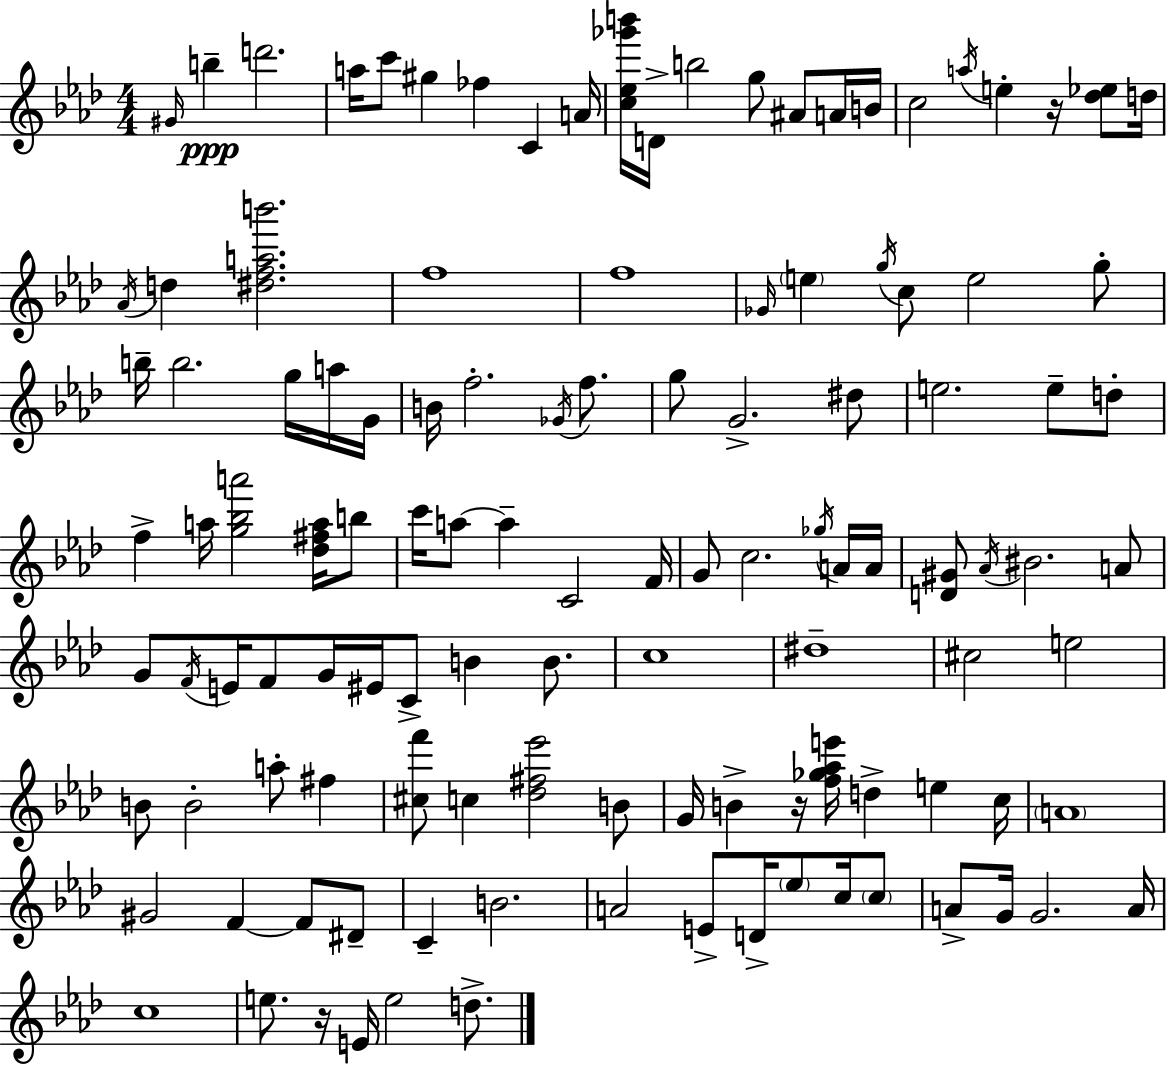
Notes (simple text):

{G#4/s} B5/q D6/h. A5/s C6/e G#5/q Fb5/q C4/q A4/s [C5,Eb5,Gb6,B6]/s D4/s B5/h G5/e A#4/e A4/s B4/s C5/h {A5/s} E5/q R/s [Db5,Eb5]/e D5/s {Ab4/s} D5/q [D#5,F5,A5,B6]/h. F5/w F5/w {Gb4/s} E5/q {G5/s} C5/e E5/h G5/e B5/s B5/h. G5/s A5/s G4/s B4/s F5/h. {Gb4/s} F5/e. G5/e G4/h. D#5/e E5/h. E5/e D5/e F5/q A5/s [G5,Bb5,A6]/h [Db5,F#5,A5]/s B5/e C6/s A5/e A5/q C4/h F4/s G4/e C5/h. {Gb5/s} A4/s A4/s [D4,G#4]/e {Ab4/s} B#4/h. A4/e G4/e {F4/s} E4/s F4/e G4/s E#4/s C4/e B4/q B4/e. C5/w D#5/w C#5/h E5/h B4/e B4/h A5/e F#5/q [C#5,F6]/e C5/q [Db5,F#5,Eb6]/h B4/e G4/s B4/q R/s [F5,Gb5,Ab5,E6]/s D5/q E5/q C5/s A4/w G#4/h F4/q F4/e D#4/e C4/q B4/h. A4/h E4/e D4/s Eb5/e C5/s C5/e A4/e G4/s G4/h. A4/s C5/w E5/e. R/s E4/s E5/h D5/e.